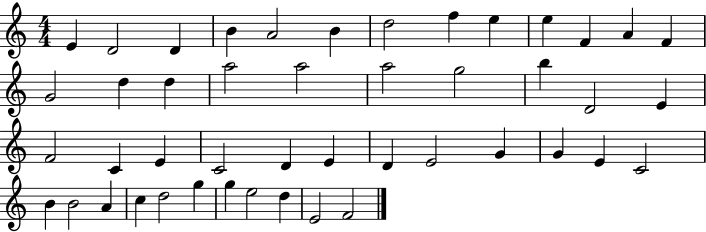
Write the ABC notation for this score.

X:1
T:
M:4/4
L:1/8
K:C
E2 D4 D2 | B2 A4 B2 | d4 f2 e2 | e2 F2 A2 F2 |
G4 d2 d2 | a4 a4 | a4 g4 | b2 D4 E2 |
F4 C2 E2 | C4 D2 E2 | D2 E4 G2 | G2 E2 C4 |
B2 B4 A2 | c2 d4 g2 | g2 e4 d2 | E4 F4 |]